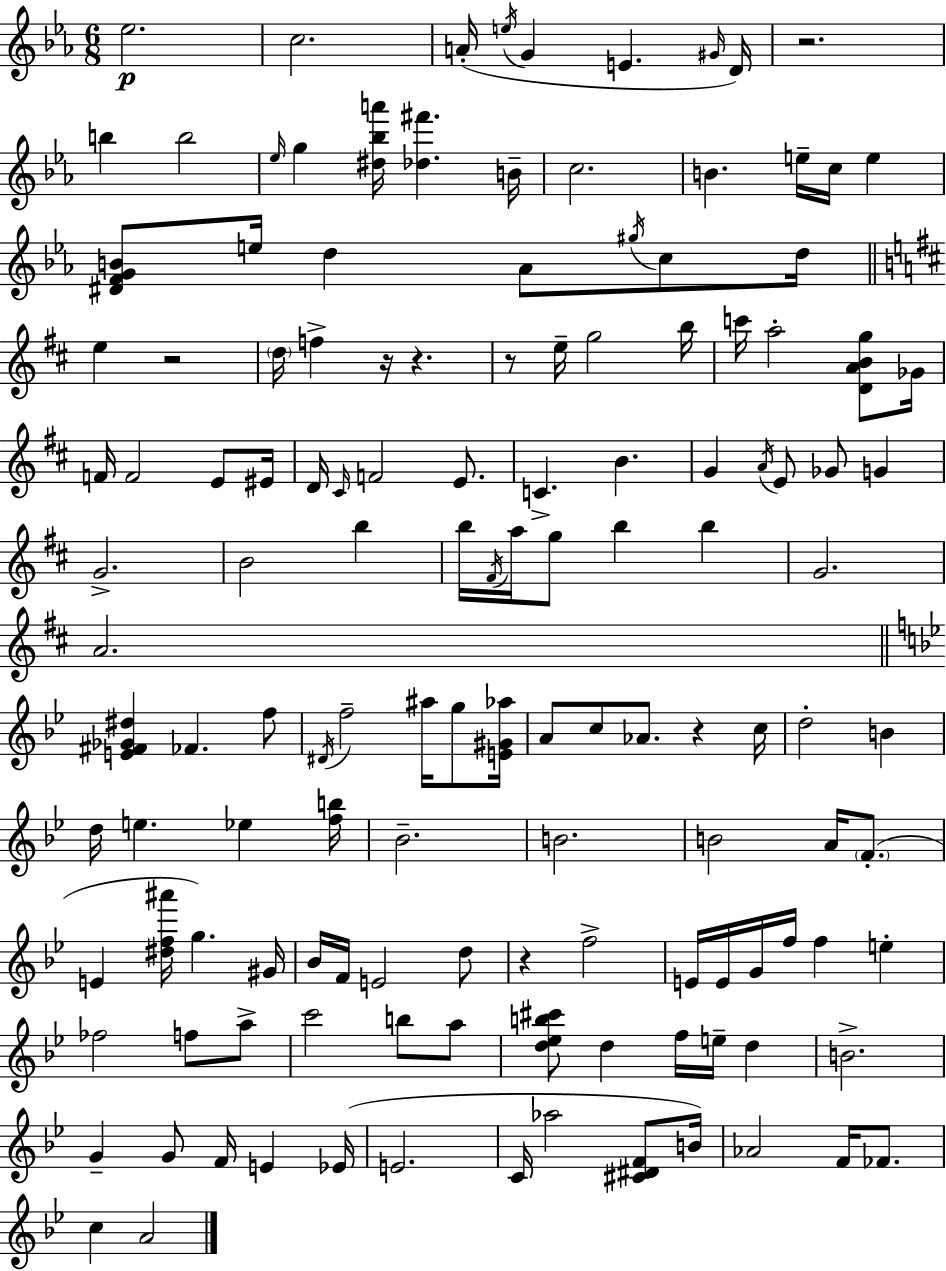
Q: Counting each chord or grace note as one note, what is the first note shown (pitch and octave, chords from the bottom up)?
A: Eb5